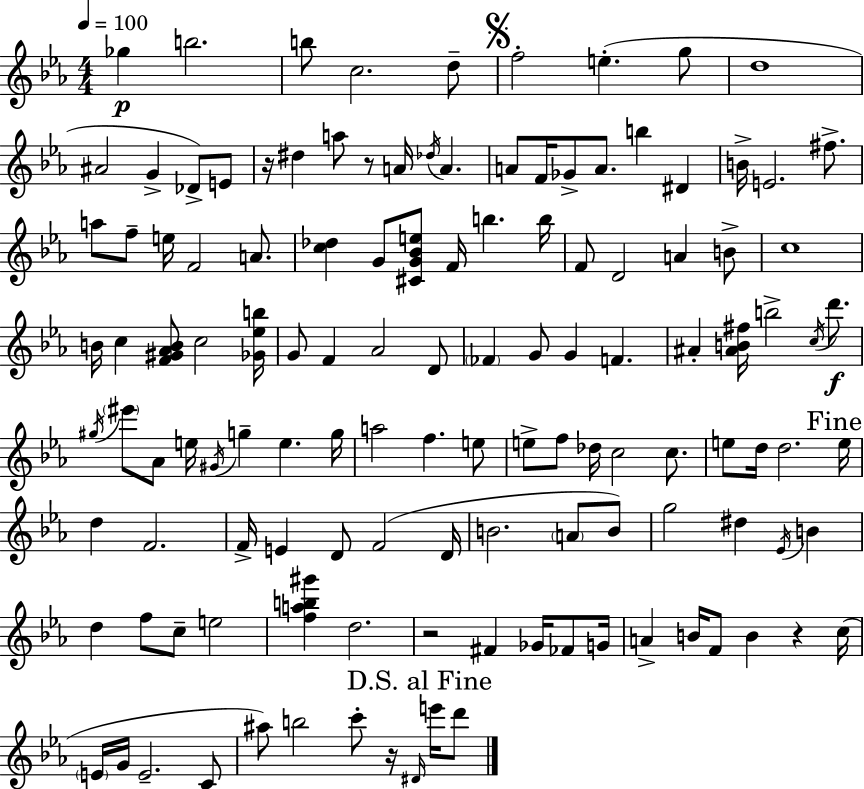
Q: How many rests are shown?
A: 5